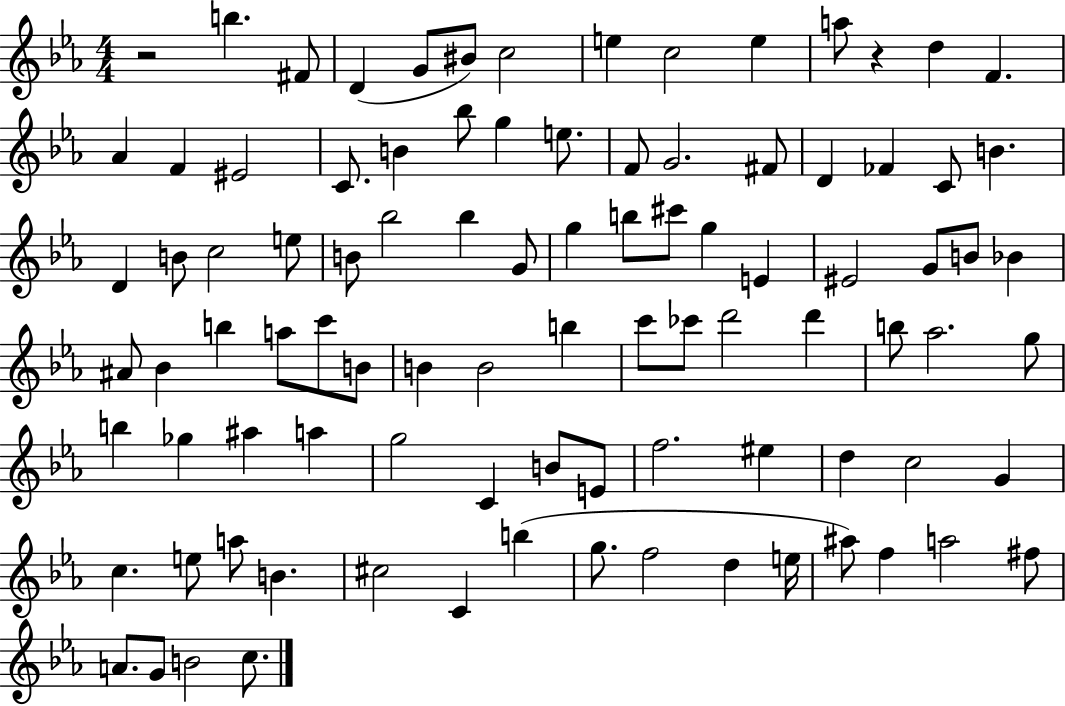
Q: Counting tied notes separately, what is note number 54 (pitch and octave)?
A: C6